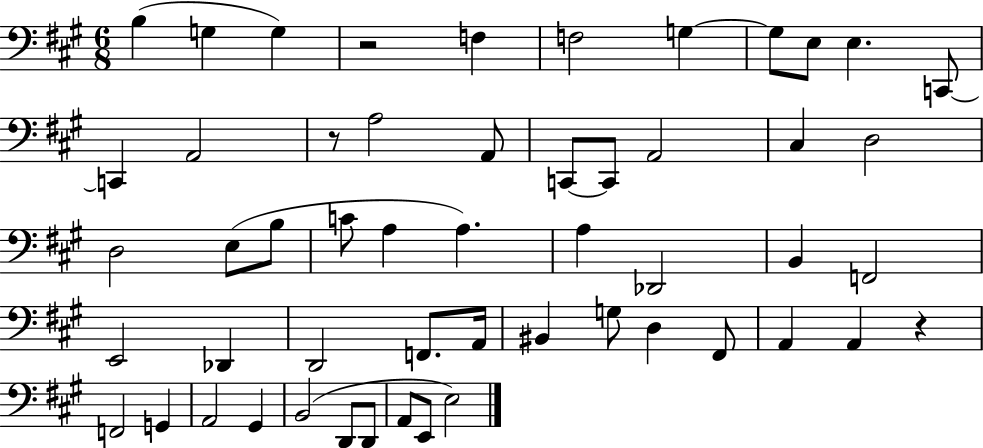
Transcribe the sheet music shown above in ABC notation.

X:1
T:
M:6/8
L:1/8
K:A clef=bass
(B,2 =G,2 =G,2) | z4 =F,2 | =F,4 =G,2- | =G, E, E,3 =C,,- |
=C,,2 A,,4 | z A,4 A,, | =C,,- =C,, A,,4 | C,2 D,4 |
D,4 (E, B, | =C A,2 A,3) | A,2 _D,,4 | B,,2 =F,,4 |
E,,4 _D,,2 | D,,4 =F,,3/2 A,,/2 | ^B,,2 =G, D,2 F,, | A,,2 A,,2 z2 |
=F,,4 =G,,2 | A,,4 G,,2 | (B,,4 D,, D,, | A,, E,, E,4) |]